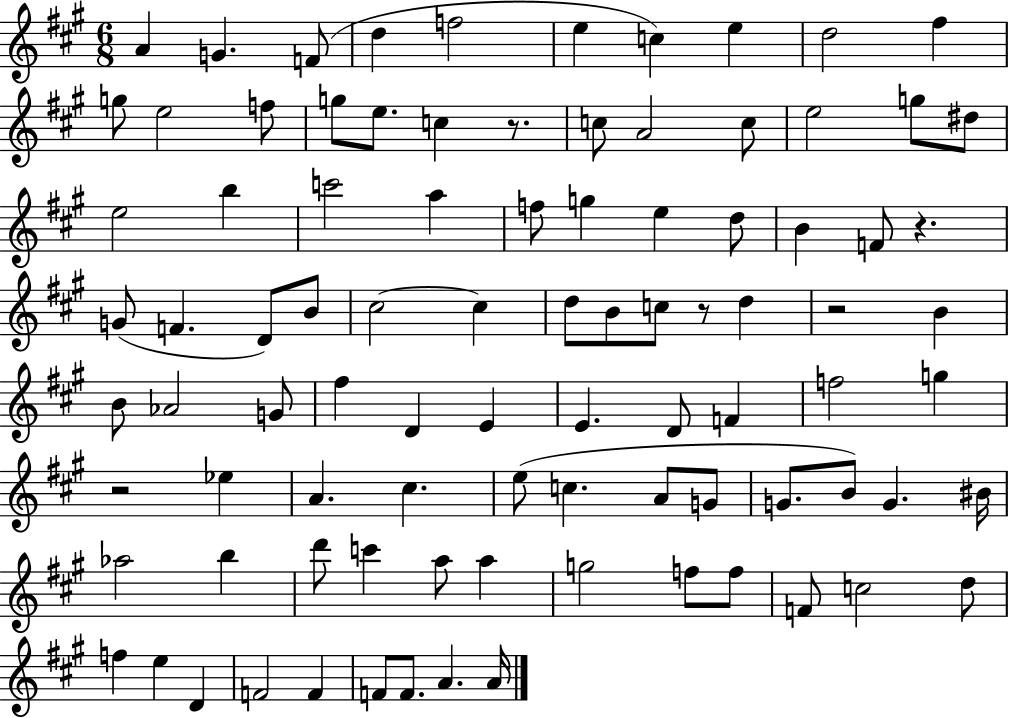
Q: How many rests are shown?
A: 5